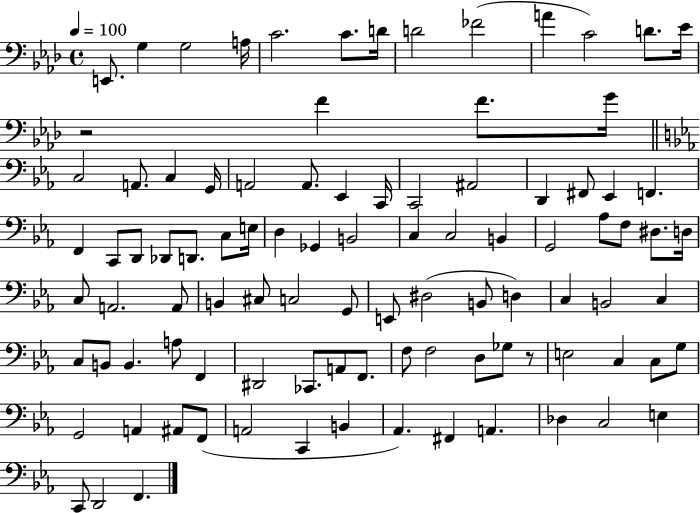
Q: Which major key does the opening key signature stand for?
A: Ab major